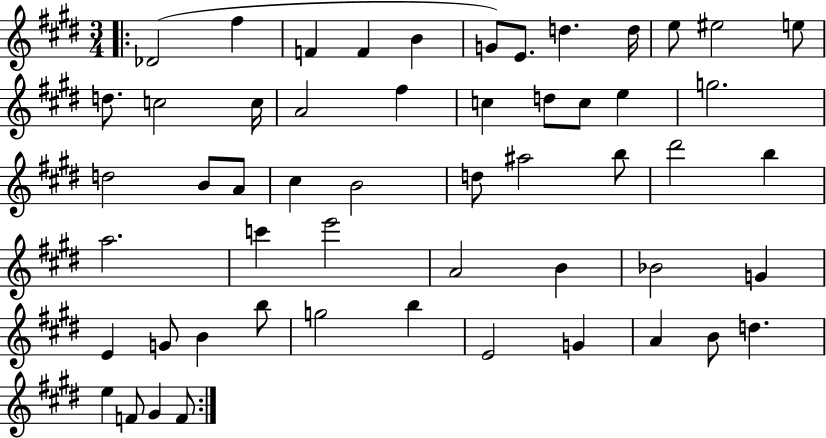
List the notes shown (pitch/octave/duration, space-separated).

Db4/h F#5/q F4/q F4/q B4/q G4/e E4/e. D5/q. D5/s E5/e E#5/h E5/e D5/e. C5/h C5/s A4/h F#5/q C5/q D5/e C5/e E5/q G5/h. D5/h B4/e A4/e C#5/q B4/h D5/e A#5/h B5/e D#6/h B5/q A5/h. C6/q E6/h A4/h B4/q Bb4/h G4/q E4/q G4/e B4/q B5/e G5/h B5/q E4/h G4/q A4/q B4/e D5/q. E5/q F4/e G#4/q F4/e